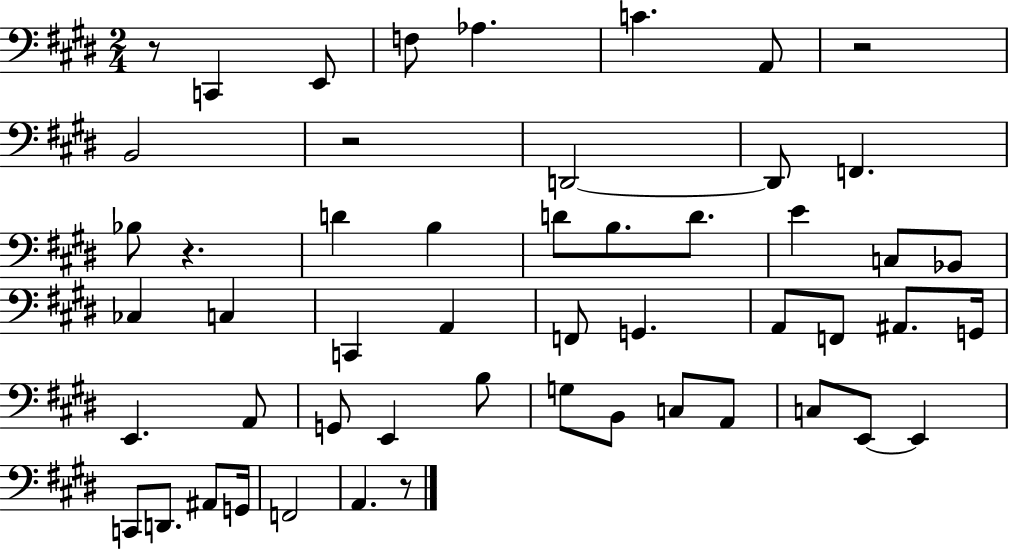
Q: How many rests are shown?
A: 5